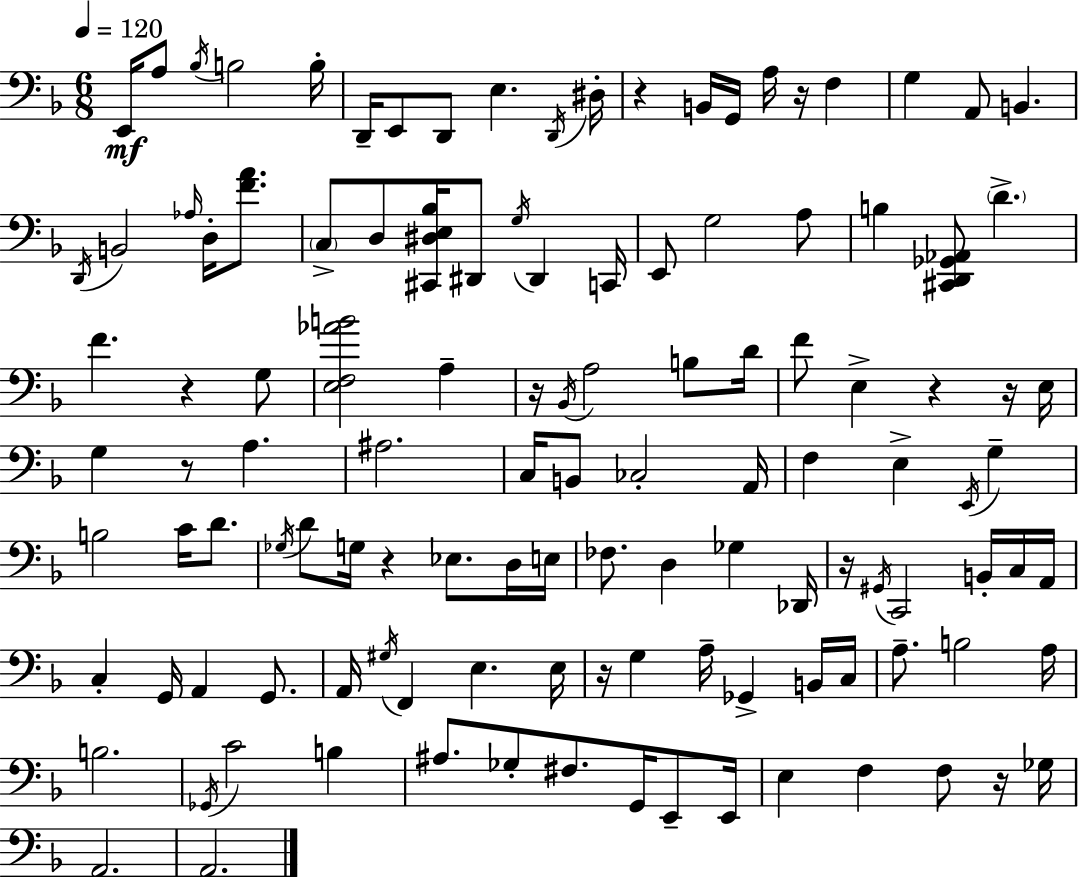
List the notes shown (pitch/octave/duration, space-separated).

E2/s A3/e {Bb3/s} B3/h B3/s D2/s E2/e D2/e E3/q. {D2/s} D#3/s R/q B2/s G2/s A3/s R/s F3/q G3/q A2/e B2/q. {D2/s} B2/h {Ab3/s} D3/s [F4,A4]/e. C3/e D3/e [C#2,D#3,E3,Bb3]/s D#2/e {G3/s} D#2/q C2/s E2/e G3/h A3/e B3/q [C#2,D2,Gb2,Ab2]/e D4/q. F4/q. R/q G3/e [E3,F3,Ab4,B4]/h A3/q R/s {Bb2/s} A3/h B3/e D4/s F4/e E3/q R/q R/s E3/s G3/q R/e A3/q. A#3/h. C3/s B2/e Cb3/h A2/s F3/q E3/q {E2/s} G3/q B3/h C4/s D4/e. {Gb3/s} D4/e G3/s R/q Eb3/e. D3/s E3/s Fb3/e. D3/q Gb3/q Db2/s R/s {G#2/s} C2/h B2/s C3/s A2/s C3/q G2/s A2/q G2/e. A2/s {G#3/s} F2/q E3/q. E3/s R/s G3/q A3/s Gb2/q B2/s C3/s A3/e. B3/h A3/s B3/h. {Gb2/s} C4/h B3/q A#3/e. Gb3/e F#3/e. G2/s E2/e E2/s E3/q F3/q F3/e R/s Gb3/s A2/h. A2/h.